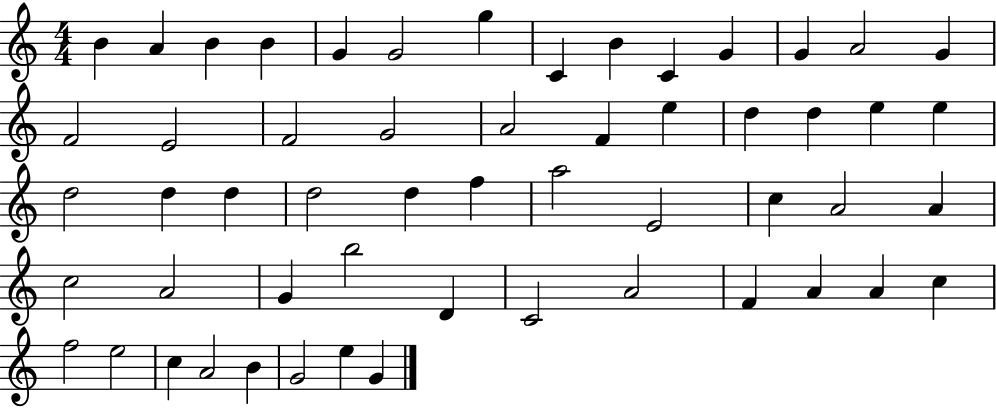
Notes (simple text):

B4/q A4/q B4/q B4/q G4/q G4/h G5/q C4/q B4/q C4/q G4/q G4/q A4/h G4/q F4/h E4/h F4/h G4/h A4/h F4/q E5/q D5/q D5/q E5/q E5/q D5/h D5/q D5/q D5/h D5/q F5/q A5/h E4/h C5/q A4/h A4/q C5/h A4/h G4/q B5/h D4/q C4/h A4/h F4/q A4/q A4/q C5/q F5/h E5/h C5/q A4/h B4/q G4/h E5/q G4/q